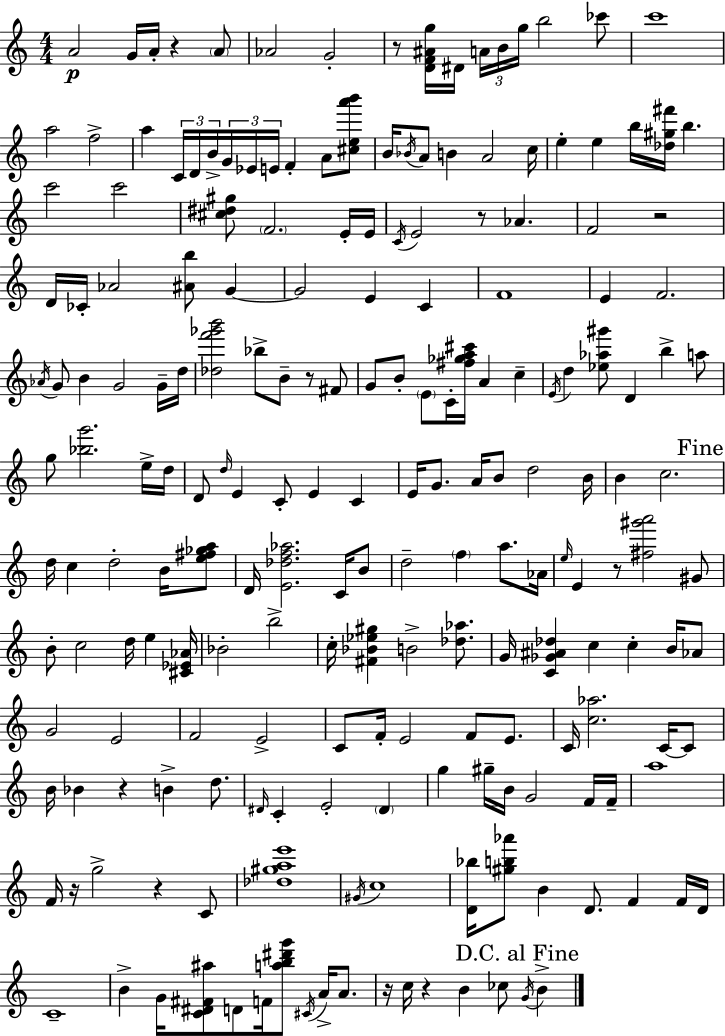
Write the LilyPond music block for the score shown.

{
  \clef treble
  \numericTimeSignature
  \time 4/4
  \key c \major
  a'2\p g'16 a'16-. r4 \parenthesize a'8 | aes'2 g'2-. | r8 <d' f' ais' g''>16 dis'16 \tuplet 3/2 { a'16 b'16 g''16 } b''2 ces'''8 | c'''1 | \break a''2 f''2-> | a''4 \tuplet 3/2 { c'16 d'16 b'16-> } \tuplet 3/2 { g'16 ees'16 e'16 } f'4-. a'8 <cis'' e'' a''' b'''>8 | b'16 \acciaccatura { bes'16 } a'8 b'4 a'2 c''16 | e''4-. e''4 b''16 <des'' gis'' fis'''>16 b''4. | \break c'''2 c'''2 | <cis'' dis'' gis''>8 \parenthesize f'2. e'16-. e'16 | \acciaccatura { c'16 } e'2 r8 aes'4. | f'2 r2 | \break d'16 ces'16-. aes'2 <ais' b''>8 g'4~ | g'2 e'4 c'4 | f'1 | e'4 f'2. | \break \acciaccatura { aes'16 } g'8 b'4 g'2 g'16-- d''16 | <des'' f''' ges''' b'''>2 bes''8-> b'8-- r8 fis'8 | g'8 b'8-. \parenthesize e'8 c'16-. <fis'' ges'' a'' cis'''>16 a'4 c''4-- | \acciaccatura { e'16 } d''4 <ees'' aes'' gis'''>8 d'4 b''4-> a''8 | \break g''8 <bes'' g'''>2. e''16-> d''16 | d'8 \grace { d''16 } e'4 c'8-. e'4 c'4 | e'16 g'8. a'16 b'8 d''2 b'16 | b'4 c''2. | \break \once \override Score.RehearsalMark.break-visibility = #begin-of-line-invisible \once \override Score.RehearsalMark.self-alignment-X = #RIGHT \mark "Fine" d''16 c''4 d''2-. b'16 <e'' fis'' ges'' a''>8 | d'16 <e' des'' f'' aes''>2. c'16 b'8 | d''2-- \parenthesize f''4 a''8. aes'16 | \grace { e''16 } e'4 r8 <fis'' gis''' a'''>2 gis'8 | \break b'8-. c''2 d''16 e''4 <cis' ees' aes'>16 | bes'2-. b''2-> | c''16-. <fis' bes' ees'' gis''>4 b'2-> <des'' aes''>8. | g'16 <c' ges' ais' des''>4 c''4 c''4-. b'16 aes'8 | \break g'2 e'2 | f'2 e'2-> | c'8 f'16-. e'2 f'8 e'8. | c'16 <c'' aes''>2. c'16~ c'8 | \break b'16 bes'4 r4 b'4-> d''8. | \grace { dis'16 } c'4-. e'2-. \parenthesize dis'4 | g''4 gis''16-- b'16 g'2 f'16 f'16-- | a''1 | \break f'16 r16 g''2-> r4 c'8 | <des'' gis'' a'' e'''>1 | \acciaccatura { gis'16 } c''1 | <d' bes''>16 <gis'' b'' aes'''>8 b'4 d'8. f'4 f'16 d'16 | \break c'1-- | b'4-> g'16 <c' dis' fis' ais''>8 d'8 f'16 <a'' b'' dis''' g'''>8 \acciaccatura { cis'16 } a'16-> a'8. | r16 c''16 r4 b'4 ces''8 \acciaccatura { g'16 } b'4-> | \once \override Score.RehearsalMark.break-visibility = #begin-of-line-invisible \once \override Score.RehearsalMark.self-alignment-X = #RIGHT \mark "D.C. al Fine" \bar "|."
}